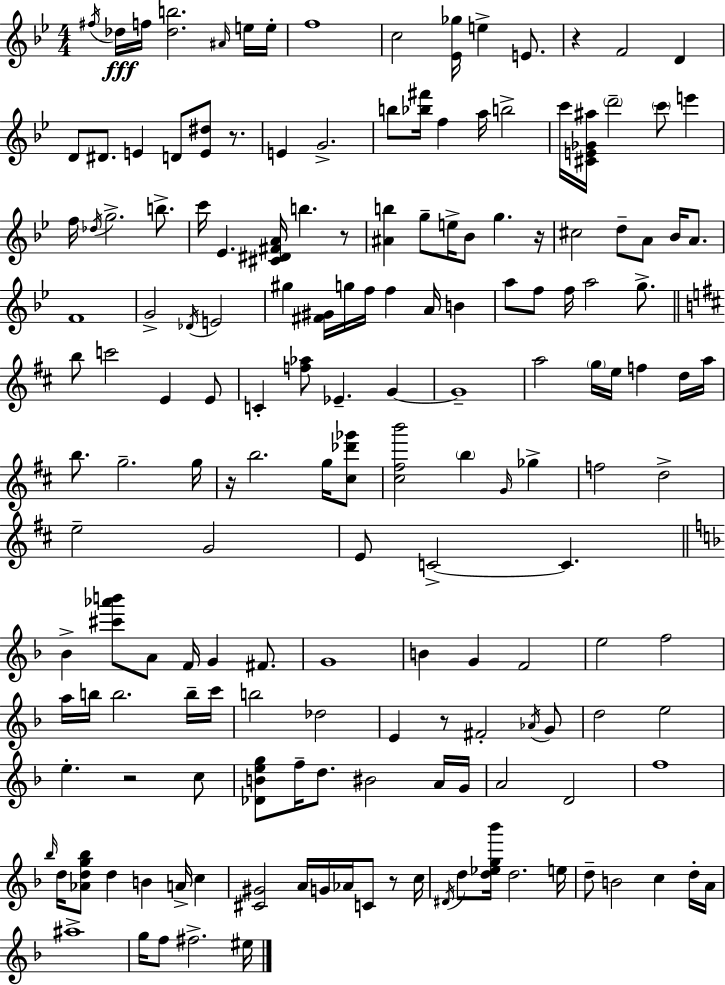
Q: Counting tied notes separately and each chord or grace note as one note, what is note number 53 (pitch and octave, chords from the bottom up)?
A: E4